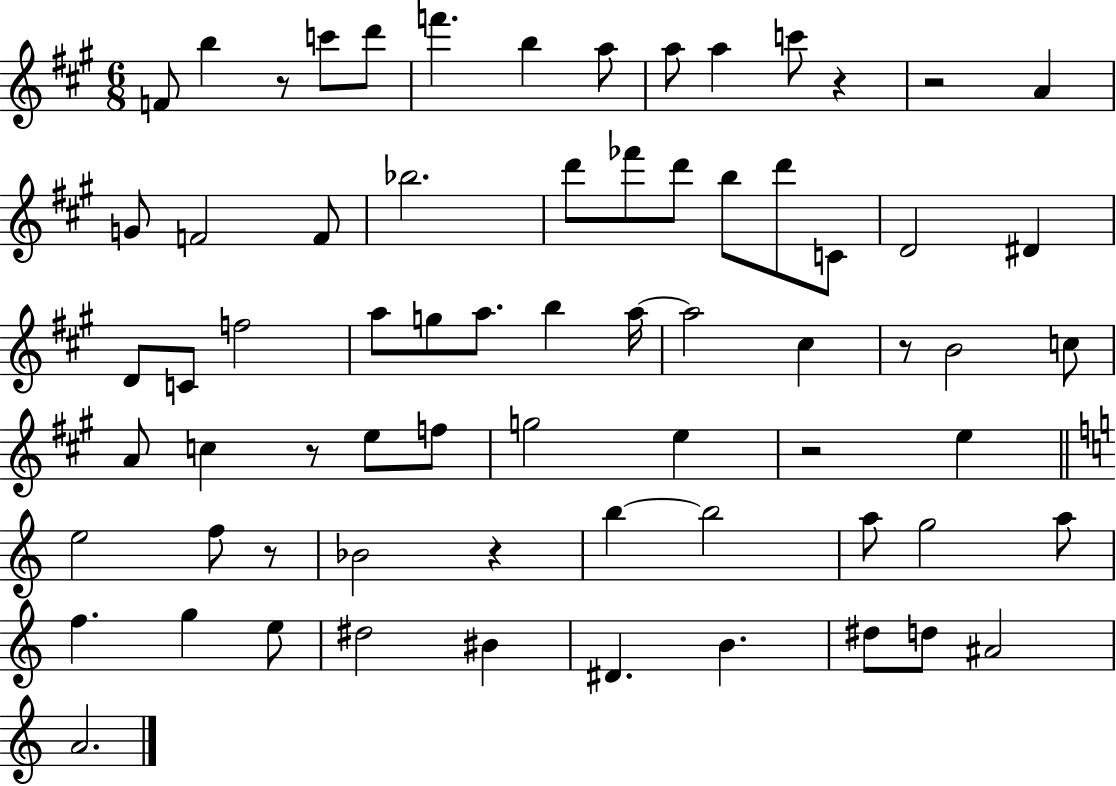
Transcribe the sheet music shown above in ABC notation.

X:1
T:
M:6/8
L:1/8
K:A
=F b2 z =c' d' | =f'3 b2 a | a a2 =c' z2 | z4 A2 |
=G =F4 =F | _b6 | d' _f' d' b d' =C | D4 ^D2 |
D =C =f4 | a =g a3/2 b2 a/2- | a4 c2 | z B4 =c |
A =c2 z e =f | =g4 e2 | z4 e2 ||
K:C
e4 f z | _B4 z2 | b2- b4 | a g4 a |
f3 g2 e | ^d4 ^B2 | ^D3 B3 | ^d =d ^A4 |
A6 |]